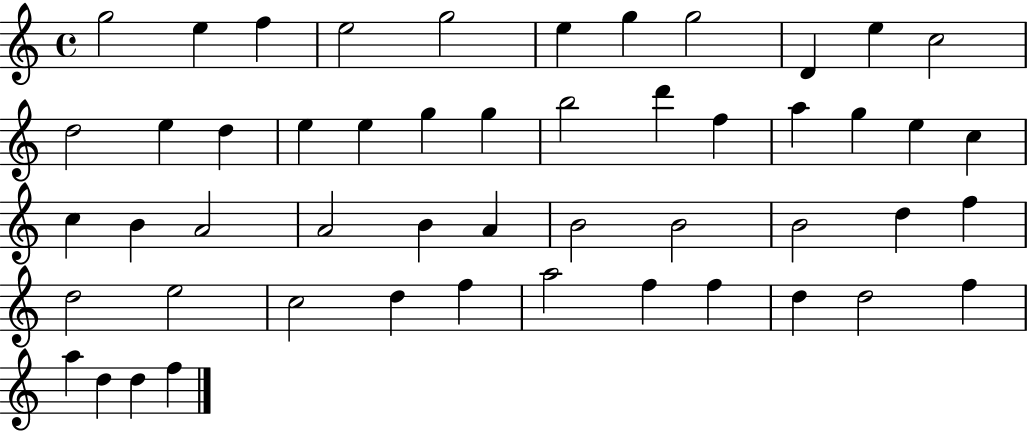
X:1
T:
M:C
L:1/8
K:C
g4 e2 f2 | e4 g4 | e2 g2 g4 | D2 e2 c4 |
d4 e2 d2 | e2 e2 g2 g2 | b4 d'2 f2 | a2 g2 e2 c2 |
c2 B2 A4 | A4 B2 A2 | B4 B4 | B4 d2 f2 |
d4 e4 | c4 d2 f2 | a4 f2 f2 | d2 d4 f2 |
a2 d2 d2 f2 |]